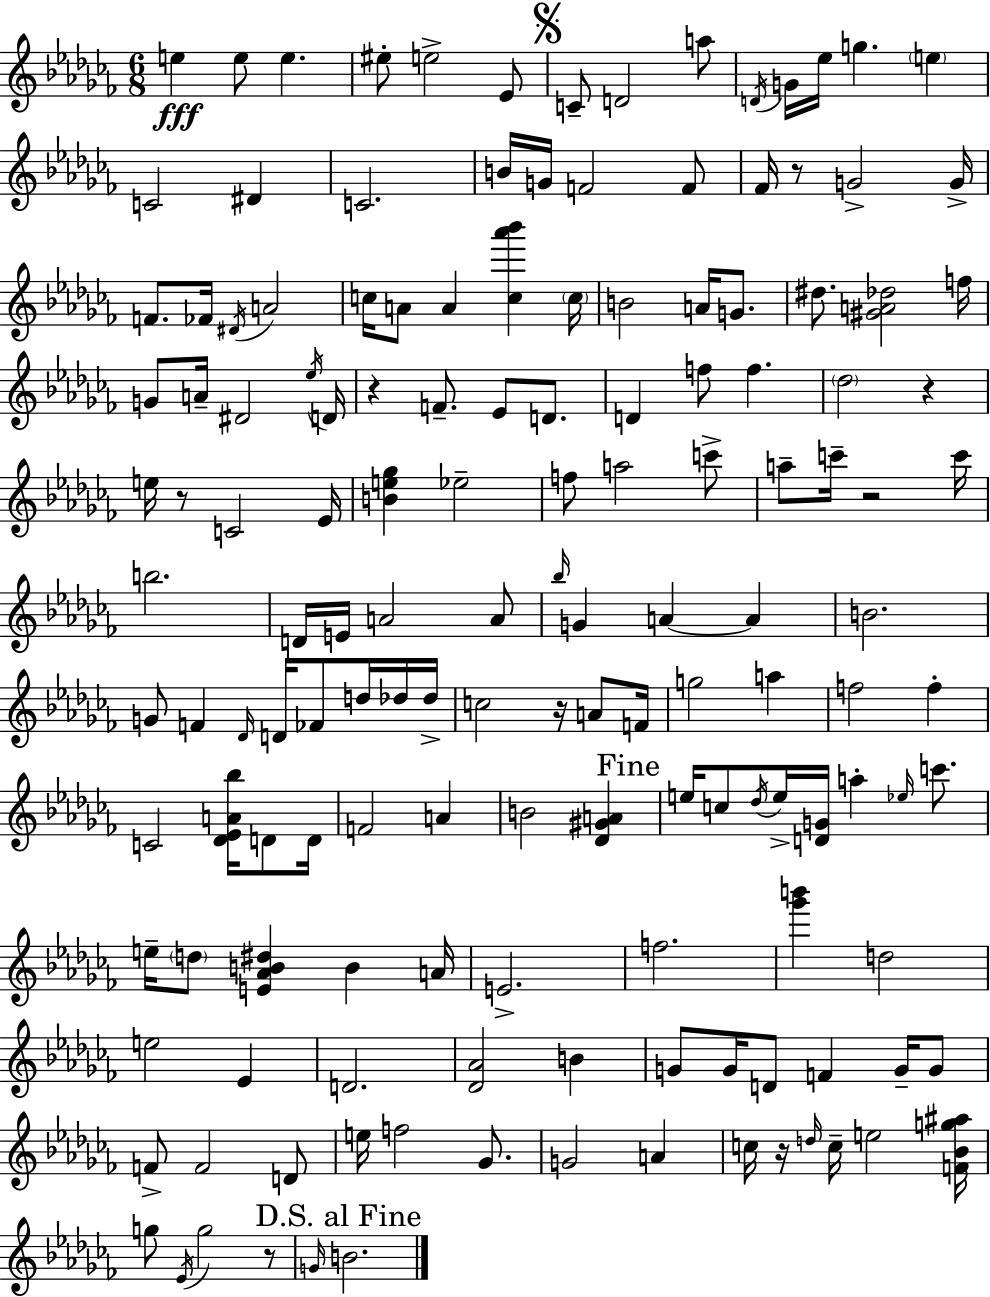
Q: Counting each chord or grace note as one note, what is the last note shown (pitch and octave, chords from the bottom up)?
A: B4